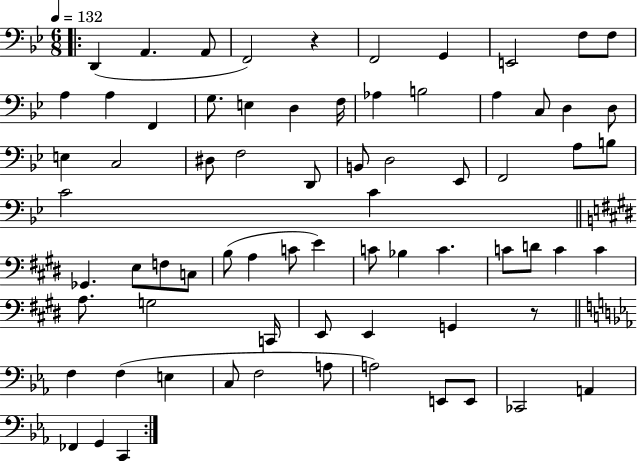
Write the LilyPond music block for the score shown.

{
  \clef bass
  \numericTimeSignature
  \time 6/8
  \key bes \major
  \tempo 4 = 132
  \repeat volta 2 { \bar ".|:" d,4( a,4. a,8 | f,2) r4 | f,2 g,4 | e,2 f8 f8 | \break a4 a4 f,4 | g8. e4 d4 f16 | aes4 b2 | a4 c8 d4 d8 | \break e4 c2 | dis8 f2 d,8 | b,8 d2 ees,8 | f,2 a8 b8 | \break c'2 c'4 | \bar "||" \break \key e \major ges,4. e8 f8 c8 | b8( a4 c'8 e'4) | c'8 bes4 c'4. | c'8 d'8 c'4 c'4 | \break a8. g2 c,16 | e,8 e,4 g,4 r8 | \bar "||" \break \key c \minor f4 f4( e4 | c8 f2 a8 | a2) e,8 e,8 | ces,2 a,4 | \break fes,4 g,4 c,4 | }
}